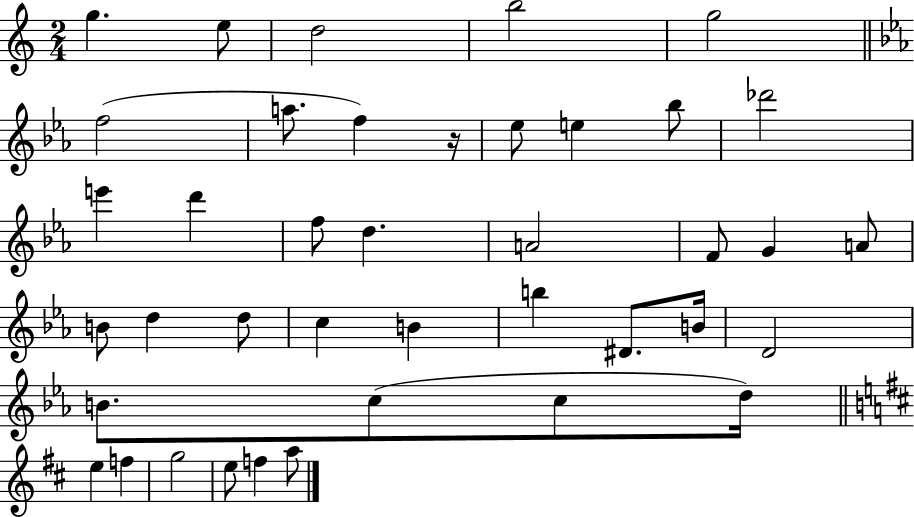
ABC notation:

X:1
T:
M:2/4
L:1/8
K:C
g3 e | d4 | b4 | g4 ||
K:Eb
(f4 | =a3/2 f2) z/2 | e =e2 b | _d'4 |
=e'2 d'2 | f d3 | =A4 | F G2 =A |
=B d2 d | c2 =B2 | =b2 ^D3/2 =B/2 | D4 |
=B3/2 (c c d/2) ||
K:D
e2 =f2 | g4 | e =f2 a |]